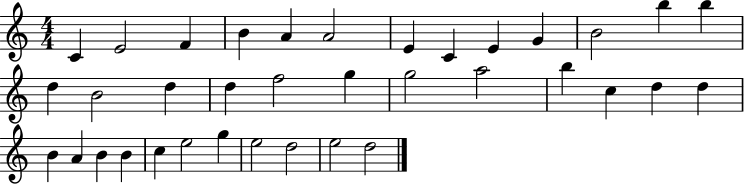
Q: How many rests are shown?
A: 0